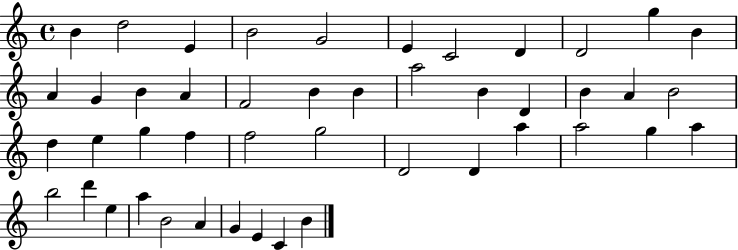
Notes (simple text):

B4/q D5/h E4/q B4/h G4/h E4/q C4/h D4/q D4/h G5/q B4/q A4/q G4/q B4/q A4/q F4/h B4/q B4/q A5/h B4/q D4/q B4/q A4/q B4/h D5/q E5/q G5/q F5/q F5/h G5/h D4/h D4/q A5/q A5/h G5/q A5/q B5/h D6/q E5/q A5/q B4/h A4/q G4/q E4/q C4/q B4/q